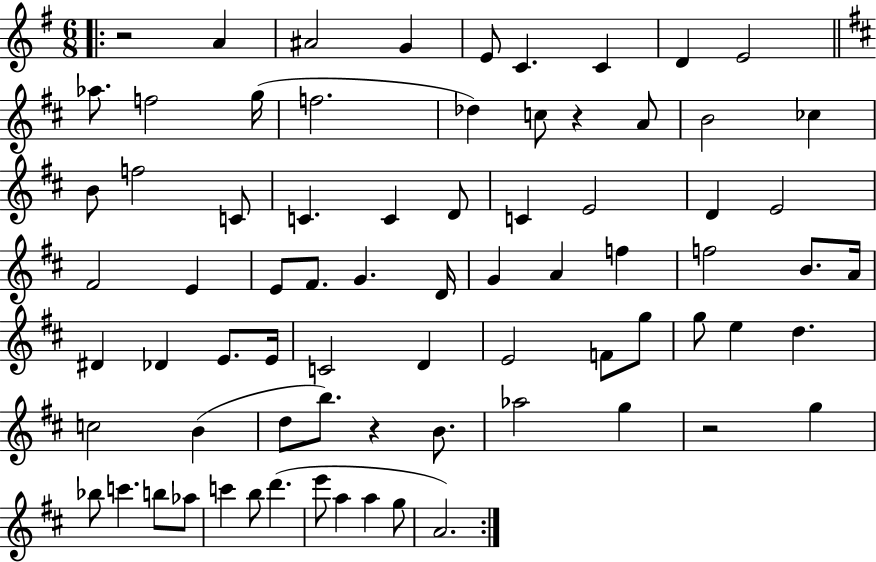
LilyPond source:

{
  \clef treble
  \numericTimeSignature
  \time 6/8
  \key g \major
  \repeat volta 2 { \bar ".|:" r2 a'4 | ais'2 g'4 | e'8 c'4. c'4 | d'4 e'2 | \break \bar "||" \break \key d \major aes''8. f''2 g''16( | f''2. | des''4) c''8 r4 a'8 | b'2 ces''4 | \break b'8 f''2 c'8 | c'4. c'4 d'8 | c'4 e'2 | d'4 e'2 | \break fis'2 e'4 | e'8 fis'8. g'4. d'16 | g'4 a'4 f''4 | f''2 b'8. a'16 | \break dis'4 des'4 e'8. e'16 | c'2 d'4 | e'2 f'8 g''8 | g''8 e''4 d''4. | \break c''2 b'4( | d''8 b''8.) r4 b'8. | aes''2 g''4 | r2 g''4 | \break bes''8 c'''4. b''8 aes''8 | c'''4 b''8 d'''4.( | e'''8 a''4 a''4 g''8 | a'2.) | \break }
}